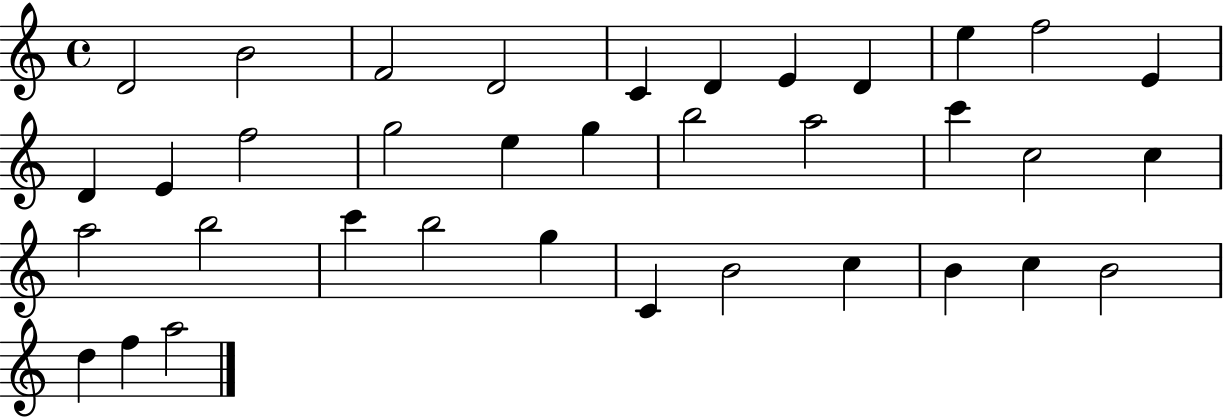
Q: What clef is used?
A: treble